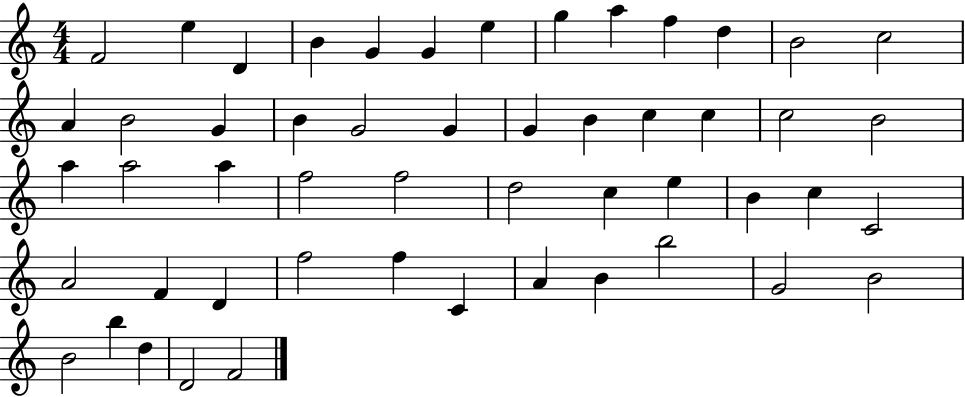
{
  \clef treble
  \numericTimeSignature
  \time 4/4
  \key c \major
  f'2 e''4 d'4 | b'4 g'4 g'4 e''4 | g''4 a''4 f''4 d''4 | b'2 c''2 | \break a'4 b'2 g'4 | b'4 g'2 g'4 | g'4 b'4 c''4 c''4 | c''2 b'2 | \break a''4 a''2 a''4 | f''2 f''2 | d''2 c''4 e''4 | b'4 c''4 c'2 | \break a'2 f'4 d'4 | f''2 f''4 c'4 | a'4 b'4 b''2 | g'2 b'2 | \break b'2 b''4 d''4 | d'2 f'2 | \bar "|."
}